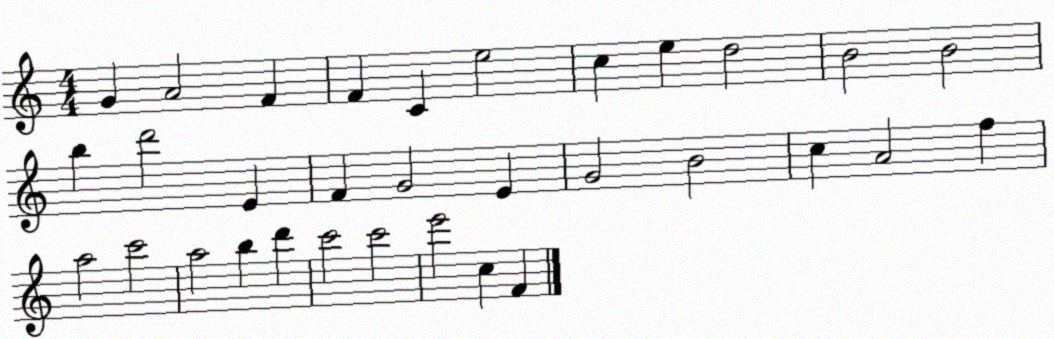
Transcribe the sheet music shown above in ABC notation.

X:1
T:
M:4/4
L:1/8
K:C
G2 A4 F2 | F2 C2 e4 | c2 e2 d4 | B4 B4 |
b2 d'4 E2 | F2 G4 E2 | G4 B4 | c2 A4 f2 |
a4 c'4 | a4 b2 d'2 | c'4 c'4 | e'4 c2 F2 |]